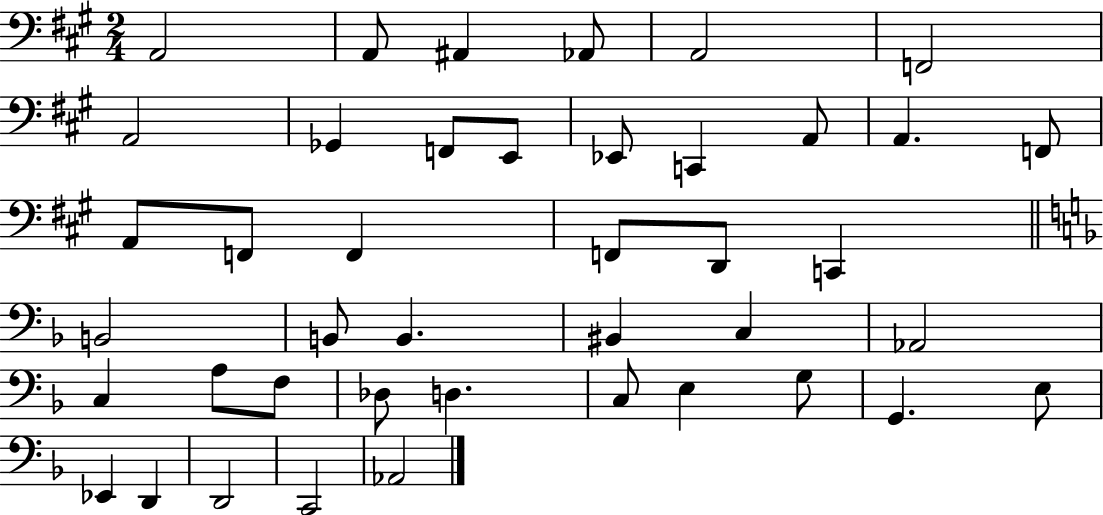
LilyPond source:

{
  \clef bass
  \numericTimeSignature
  \time 2/4
  \key a \major
  a,2 | a,8 ais,4 aes,8 | a,2 | f,2 | \break a,2 | ges,4 f,8 e,8 | ees,8 c,4 a,8 | a,4. f,8 | \break a,8 f,8 f,4 | f,8 d,8 c,4 | \bar "||" \break \key d \minor b,2 | b,8 b,4. | bis,4 c4 | aes,2 | \break c4 a8 f8 | des8 d4. | c8 e4 g8 | g,4. e8 | \break ees,4 d,4 | d,2 | c,2 | aes,2 | \break \bar "|."
}